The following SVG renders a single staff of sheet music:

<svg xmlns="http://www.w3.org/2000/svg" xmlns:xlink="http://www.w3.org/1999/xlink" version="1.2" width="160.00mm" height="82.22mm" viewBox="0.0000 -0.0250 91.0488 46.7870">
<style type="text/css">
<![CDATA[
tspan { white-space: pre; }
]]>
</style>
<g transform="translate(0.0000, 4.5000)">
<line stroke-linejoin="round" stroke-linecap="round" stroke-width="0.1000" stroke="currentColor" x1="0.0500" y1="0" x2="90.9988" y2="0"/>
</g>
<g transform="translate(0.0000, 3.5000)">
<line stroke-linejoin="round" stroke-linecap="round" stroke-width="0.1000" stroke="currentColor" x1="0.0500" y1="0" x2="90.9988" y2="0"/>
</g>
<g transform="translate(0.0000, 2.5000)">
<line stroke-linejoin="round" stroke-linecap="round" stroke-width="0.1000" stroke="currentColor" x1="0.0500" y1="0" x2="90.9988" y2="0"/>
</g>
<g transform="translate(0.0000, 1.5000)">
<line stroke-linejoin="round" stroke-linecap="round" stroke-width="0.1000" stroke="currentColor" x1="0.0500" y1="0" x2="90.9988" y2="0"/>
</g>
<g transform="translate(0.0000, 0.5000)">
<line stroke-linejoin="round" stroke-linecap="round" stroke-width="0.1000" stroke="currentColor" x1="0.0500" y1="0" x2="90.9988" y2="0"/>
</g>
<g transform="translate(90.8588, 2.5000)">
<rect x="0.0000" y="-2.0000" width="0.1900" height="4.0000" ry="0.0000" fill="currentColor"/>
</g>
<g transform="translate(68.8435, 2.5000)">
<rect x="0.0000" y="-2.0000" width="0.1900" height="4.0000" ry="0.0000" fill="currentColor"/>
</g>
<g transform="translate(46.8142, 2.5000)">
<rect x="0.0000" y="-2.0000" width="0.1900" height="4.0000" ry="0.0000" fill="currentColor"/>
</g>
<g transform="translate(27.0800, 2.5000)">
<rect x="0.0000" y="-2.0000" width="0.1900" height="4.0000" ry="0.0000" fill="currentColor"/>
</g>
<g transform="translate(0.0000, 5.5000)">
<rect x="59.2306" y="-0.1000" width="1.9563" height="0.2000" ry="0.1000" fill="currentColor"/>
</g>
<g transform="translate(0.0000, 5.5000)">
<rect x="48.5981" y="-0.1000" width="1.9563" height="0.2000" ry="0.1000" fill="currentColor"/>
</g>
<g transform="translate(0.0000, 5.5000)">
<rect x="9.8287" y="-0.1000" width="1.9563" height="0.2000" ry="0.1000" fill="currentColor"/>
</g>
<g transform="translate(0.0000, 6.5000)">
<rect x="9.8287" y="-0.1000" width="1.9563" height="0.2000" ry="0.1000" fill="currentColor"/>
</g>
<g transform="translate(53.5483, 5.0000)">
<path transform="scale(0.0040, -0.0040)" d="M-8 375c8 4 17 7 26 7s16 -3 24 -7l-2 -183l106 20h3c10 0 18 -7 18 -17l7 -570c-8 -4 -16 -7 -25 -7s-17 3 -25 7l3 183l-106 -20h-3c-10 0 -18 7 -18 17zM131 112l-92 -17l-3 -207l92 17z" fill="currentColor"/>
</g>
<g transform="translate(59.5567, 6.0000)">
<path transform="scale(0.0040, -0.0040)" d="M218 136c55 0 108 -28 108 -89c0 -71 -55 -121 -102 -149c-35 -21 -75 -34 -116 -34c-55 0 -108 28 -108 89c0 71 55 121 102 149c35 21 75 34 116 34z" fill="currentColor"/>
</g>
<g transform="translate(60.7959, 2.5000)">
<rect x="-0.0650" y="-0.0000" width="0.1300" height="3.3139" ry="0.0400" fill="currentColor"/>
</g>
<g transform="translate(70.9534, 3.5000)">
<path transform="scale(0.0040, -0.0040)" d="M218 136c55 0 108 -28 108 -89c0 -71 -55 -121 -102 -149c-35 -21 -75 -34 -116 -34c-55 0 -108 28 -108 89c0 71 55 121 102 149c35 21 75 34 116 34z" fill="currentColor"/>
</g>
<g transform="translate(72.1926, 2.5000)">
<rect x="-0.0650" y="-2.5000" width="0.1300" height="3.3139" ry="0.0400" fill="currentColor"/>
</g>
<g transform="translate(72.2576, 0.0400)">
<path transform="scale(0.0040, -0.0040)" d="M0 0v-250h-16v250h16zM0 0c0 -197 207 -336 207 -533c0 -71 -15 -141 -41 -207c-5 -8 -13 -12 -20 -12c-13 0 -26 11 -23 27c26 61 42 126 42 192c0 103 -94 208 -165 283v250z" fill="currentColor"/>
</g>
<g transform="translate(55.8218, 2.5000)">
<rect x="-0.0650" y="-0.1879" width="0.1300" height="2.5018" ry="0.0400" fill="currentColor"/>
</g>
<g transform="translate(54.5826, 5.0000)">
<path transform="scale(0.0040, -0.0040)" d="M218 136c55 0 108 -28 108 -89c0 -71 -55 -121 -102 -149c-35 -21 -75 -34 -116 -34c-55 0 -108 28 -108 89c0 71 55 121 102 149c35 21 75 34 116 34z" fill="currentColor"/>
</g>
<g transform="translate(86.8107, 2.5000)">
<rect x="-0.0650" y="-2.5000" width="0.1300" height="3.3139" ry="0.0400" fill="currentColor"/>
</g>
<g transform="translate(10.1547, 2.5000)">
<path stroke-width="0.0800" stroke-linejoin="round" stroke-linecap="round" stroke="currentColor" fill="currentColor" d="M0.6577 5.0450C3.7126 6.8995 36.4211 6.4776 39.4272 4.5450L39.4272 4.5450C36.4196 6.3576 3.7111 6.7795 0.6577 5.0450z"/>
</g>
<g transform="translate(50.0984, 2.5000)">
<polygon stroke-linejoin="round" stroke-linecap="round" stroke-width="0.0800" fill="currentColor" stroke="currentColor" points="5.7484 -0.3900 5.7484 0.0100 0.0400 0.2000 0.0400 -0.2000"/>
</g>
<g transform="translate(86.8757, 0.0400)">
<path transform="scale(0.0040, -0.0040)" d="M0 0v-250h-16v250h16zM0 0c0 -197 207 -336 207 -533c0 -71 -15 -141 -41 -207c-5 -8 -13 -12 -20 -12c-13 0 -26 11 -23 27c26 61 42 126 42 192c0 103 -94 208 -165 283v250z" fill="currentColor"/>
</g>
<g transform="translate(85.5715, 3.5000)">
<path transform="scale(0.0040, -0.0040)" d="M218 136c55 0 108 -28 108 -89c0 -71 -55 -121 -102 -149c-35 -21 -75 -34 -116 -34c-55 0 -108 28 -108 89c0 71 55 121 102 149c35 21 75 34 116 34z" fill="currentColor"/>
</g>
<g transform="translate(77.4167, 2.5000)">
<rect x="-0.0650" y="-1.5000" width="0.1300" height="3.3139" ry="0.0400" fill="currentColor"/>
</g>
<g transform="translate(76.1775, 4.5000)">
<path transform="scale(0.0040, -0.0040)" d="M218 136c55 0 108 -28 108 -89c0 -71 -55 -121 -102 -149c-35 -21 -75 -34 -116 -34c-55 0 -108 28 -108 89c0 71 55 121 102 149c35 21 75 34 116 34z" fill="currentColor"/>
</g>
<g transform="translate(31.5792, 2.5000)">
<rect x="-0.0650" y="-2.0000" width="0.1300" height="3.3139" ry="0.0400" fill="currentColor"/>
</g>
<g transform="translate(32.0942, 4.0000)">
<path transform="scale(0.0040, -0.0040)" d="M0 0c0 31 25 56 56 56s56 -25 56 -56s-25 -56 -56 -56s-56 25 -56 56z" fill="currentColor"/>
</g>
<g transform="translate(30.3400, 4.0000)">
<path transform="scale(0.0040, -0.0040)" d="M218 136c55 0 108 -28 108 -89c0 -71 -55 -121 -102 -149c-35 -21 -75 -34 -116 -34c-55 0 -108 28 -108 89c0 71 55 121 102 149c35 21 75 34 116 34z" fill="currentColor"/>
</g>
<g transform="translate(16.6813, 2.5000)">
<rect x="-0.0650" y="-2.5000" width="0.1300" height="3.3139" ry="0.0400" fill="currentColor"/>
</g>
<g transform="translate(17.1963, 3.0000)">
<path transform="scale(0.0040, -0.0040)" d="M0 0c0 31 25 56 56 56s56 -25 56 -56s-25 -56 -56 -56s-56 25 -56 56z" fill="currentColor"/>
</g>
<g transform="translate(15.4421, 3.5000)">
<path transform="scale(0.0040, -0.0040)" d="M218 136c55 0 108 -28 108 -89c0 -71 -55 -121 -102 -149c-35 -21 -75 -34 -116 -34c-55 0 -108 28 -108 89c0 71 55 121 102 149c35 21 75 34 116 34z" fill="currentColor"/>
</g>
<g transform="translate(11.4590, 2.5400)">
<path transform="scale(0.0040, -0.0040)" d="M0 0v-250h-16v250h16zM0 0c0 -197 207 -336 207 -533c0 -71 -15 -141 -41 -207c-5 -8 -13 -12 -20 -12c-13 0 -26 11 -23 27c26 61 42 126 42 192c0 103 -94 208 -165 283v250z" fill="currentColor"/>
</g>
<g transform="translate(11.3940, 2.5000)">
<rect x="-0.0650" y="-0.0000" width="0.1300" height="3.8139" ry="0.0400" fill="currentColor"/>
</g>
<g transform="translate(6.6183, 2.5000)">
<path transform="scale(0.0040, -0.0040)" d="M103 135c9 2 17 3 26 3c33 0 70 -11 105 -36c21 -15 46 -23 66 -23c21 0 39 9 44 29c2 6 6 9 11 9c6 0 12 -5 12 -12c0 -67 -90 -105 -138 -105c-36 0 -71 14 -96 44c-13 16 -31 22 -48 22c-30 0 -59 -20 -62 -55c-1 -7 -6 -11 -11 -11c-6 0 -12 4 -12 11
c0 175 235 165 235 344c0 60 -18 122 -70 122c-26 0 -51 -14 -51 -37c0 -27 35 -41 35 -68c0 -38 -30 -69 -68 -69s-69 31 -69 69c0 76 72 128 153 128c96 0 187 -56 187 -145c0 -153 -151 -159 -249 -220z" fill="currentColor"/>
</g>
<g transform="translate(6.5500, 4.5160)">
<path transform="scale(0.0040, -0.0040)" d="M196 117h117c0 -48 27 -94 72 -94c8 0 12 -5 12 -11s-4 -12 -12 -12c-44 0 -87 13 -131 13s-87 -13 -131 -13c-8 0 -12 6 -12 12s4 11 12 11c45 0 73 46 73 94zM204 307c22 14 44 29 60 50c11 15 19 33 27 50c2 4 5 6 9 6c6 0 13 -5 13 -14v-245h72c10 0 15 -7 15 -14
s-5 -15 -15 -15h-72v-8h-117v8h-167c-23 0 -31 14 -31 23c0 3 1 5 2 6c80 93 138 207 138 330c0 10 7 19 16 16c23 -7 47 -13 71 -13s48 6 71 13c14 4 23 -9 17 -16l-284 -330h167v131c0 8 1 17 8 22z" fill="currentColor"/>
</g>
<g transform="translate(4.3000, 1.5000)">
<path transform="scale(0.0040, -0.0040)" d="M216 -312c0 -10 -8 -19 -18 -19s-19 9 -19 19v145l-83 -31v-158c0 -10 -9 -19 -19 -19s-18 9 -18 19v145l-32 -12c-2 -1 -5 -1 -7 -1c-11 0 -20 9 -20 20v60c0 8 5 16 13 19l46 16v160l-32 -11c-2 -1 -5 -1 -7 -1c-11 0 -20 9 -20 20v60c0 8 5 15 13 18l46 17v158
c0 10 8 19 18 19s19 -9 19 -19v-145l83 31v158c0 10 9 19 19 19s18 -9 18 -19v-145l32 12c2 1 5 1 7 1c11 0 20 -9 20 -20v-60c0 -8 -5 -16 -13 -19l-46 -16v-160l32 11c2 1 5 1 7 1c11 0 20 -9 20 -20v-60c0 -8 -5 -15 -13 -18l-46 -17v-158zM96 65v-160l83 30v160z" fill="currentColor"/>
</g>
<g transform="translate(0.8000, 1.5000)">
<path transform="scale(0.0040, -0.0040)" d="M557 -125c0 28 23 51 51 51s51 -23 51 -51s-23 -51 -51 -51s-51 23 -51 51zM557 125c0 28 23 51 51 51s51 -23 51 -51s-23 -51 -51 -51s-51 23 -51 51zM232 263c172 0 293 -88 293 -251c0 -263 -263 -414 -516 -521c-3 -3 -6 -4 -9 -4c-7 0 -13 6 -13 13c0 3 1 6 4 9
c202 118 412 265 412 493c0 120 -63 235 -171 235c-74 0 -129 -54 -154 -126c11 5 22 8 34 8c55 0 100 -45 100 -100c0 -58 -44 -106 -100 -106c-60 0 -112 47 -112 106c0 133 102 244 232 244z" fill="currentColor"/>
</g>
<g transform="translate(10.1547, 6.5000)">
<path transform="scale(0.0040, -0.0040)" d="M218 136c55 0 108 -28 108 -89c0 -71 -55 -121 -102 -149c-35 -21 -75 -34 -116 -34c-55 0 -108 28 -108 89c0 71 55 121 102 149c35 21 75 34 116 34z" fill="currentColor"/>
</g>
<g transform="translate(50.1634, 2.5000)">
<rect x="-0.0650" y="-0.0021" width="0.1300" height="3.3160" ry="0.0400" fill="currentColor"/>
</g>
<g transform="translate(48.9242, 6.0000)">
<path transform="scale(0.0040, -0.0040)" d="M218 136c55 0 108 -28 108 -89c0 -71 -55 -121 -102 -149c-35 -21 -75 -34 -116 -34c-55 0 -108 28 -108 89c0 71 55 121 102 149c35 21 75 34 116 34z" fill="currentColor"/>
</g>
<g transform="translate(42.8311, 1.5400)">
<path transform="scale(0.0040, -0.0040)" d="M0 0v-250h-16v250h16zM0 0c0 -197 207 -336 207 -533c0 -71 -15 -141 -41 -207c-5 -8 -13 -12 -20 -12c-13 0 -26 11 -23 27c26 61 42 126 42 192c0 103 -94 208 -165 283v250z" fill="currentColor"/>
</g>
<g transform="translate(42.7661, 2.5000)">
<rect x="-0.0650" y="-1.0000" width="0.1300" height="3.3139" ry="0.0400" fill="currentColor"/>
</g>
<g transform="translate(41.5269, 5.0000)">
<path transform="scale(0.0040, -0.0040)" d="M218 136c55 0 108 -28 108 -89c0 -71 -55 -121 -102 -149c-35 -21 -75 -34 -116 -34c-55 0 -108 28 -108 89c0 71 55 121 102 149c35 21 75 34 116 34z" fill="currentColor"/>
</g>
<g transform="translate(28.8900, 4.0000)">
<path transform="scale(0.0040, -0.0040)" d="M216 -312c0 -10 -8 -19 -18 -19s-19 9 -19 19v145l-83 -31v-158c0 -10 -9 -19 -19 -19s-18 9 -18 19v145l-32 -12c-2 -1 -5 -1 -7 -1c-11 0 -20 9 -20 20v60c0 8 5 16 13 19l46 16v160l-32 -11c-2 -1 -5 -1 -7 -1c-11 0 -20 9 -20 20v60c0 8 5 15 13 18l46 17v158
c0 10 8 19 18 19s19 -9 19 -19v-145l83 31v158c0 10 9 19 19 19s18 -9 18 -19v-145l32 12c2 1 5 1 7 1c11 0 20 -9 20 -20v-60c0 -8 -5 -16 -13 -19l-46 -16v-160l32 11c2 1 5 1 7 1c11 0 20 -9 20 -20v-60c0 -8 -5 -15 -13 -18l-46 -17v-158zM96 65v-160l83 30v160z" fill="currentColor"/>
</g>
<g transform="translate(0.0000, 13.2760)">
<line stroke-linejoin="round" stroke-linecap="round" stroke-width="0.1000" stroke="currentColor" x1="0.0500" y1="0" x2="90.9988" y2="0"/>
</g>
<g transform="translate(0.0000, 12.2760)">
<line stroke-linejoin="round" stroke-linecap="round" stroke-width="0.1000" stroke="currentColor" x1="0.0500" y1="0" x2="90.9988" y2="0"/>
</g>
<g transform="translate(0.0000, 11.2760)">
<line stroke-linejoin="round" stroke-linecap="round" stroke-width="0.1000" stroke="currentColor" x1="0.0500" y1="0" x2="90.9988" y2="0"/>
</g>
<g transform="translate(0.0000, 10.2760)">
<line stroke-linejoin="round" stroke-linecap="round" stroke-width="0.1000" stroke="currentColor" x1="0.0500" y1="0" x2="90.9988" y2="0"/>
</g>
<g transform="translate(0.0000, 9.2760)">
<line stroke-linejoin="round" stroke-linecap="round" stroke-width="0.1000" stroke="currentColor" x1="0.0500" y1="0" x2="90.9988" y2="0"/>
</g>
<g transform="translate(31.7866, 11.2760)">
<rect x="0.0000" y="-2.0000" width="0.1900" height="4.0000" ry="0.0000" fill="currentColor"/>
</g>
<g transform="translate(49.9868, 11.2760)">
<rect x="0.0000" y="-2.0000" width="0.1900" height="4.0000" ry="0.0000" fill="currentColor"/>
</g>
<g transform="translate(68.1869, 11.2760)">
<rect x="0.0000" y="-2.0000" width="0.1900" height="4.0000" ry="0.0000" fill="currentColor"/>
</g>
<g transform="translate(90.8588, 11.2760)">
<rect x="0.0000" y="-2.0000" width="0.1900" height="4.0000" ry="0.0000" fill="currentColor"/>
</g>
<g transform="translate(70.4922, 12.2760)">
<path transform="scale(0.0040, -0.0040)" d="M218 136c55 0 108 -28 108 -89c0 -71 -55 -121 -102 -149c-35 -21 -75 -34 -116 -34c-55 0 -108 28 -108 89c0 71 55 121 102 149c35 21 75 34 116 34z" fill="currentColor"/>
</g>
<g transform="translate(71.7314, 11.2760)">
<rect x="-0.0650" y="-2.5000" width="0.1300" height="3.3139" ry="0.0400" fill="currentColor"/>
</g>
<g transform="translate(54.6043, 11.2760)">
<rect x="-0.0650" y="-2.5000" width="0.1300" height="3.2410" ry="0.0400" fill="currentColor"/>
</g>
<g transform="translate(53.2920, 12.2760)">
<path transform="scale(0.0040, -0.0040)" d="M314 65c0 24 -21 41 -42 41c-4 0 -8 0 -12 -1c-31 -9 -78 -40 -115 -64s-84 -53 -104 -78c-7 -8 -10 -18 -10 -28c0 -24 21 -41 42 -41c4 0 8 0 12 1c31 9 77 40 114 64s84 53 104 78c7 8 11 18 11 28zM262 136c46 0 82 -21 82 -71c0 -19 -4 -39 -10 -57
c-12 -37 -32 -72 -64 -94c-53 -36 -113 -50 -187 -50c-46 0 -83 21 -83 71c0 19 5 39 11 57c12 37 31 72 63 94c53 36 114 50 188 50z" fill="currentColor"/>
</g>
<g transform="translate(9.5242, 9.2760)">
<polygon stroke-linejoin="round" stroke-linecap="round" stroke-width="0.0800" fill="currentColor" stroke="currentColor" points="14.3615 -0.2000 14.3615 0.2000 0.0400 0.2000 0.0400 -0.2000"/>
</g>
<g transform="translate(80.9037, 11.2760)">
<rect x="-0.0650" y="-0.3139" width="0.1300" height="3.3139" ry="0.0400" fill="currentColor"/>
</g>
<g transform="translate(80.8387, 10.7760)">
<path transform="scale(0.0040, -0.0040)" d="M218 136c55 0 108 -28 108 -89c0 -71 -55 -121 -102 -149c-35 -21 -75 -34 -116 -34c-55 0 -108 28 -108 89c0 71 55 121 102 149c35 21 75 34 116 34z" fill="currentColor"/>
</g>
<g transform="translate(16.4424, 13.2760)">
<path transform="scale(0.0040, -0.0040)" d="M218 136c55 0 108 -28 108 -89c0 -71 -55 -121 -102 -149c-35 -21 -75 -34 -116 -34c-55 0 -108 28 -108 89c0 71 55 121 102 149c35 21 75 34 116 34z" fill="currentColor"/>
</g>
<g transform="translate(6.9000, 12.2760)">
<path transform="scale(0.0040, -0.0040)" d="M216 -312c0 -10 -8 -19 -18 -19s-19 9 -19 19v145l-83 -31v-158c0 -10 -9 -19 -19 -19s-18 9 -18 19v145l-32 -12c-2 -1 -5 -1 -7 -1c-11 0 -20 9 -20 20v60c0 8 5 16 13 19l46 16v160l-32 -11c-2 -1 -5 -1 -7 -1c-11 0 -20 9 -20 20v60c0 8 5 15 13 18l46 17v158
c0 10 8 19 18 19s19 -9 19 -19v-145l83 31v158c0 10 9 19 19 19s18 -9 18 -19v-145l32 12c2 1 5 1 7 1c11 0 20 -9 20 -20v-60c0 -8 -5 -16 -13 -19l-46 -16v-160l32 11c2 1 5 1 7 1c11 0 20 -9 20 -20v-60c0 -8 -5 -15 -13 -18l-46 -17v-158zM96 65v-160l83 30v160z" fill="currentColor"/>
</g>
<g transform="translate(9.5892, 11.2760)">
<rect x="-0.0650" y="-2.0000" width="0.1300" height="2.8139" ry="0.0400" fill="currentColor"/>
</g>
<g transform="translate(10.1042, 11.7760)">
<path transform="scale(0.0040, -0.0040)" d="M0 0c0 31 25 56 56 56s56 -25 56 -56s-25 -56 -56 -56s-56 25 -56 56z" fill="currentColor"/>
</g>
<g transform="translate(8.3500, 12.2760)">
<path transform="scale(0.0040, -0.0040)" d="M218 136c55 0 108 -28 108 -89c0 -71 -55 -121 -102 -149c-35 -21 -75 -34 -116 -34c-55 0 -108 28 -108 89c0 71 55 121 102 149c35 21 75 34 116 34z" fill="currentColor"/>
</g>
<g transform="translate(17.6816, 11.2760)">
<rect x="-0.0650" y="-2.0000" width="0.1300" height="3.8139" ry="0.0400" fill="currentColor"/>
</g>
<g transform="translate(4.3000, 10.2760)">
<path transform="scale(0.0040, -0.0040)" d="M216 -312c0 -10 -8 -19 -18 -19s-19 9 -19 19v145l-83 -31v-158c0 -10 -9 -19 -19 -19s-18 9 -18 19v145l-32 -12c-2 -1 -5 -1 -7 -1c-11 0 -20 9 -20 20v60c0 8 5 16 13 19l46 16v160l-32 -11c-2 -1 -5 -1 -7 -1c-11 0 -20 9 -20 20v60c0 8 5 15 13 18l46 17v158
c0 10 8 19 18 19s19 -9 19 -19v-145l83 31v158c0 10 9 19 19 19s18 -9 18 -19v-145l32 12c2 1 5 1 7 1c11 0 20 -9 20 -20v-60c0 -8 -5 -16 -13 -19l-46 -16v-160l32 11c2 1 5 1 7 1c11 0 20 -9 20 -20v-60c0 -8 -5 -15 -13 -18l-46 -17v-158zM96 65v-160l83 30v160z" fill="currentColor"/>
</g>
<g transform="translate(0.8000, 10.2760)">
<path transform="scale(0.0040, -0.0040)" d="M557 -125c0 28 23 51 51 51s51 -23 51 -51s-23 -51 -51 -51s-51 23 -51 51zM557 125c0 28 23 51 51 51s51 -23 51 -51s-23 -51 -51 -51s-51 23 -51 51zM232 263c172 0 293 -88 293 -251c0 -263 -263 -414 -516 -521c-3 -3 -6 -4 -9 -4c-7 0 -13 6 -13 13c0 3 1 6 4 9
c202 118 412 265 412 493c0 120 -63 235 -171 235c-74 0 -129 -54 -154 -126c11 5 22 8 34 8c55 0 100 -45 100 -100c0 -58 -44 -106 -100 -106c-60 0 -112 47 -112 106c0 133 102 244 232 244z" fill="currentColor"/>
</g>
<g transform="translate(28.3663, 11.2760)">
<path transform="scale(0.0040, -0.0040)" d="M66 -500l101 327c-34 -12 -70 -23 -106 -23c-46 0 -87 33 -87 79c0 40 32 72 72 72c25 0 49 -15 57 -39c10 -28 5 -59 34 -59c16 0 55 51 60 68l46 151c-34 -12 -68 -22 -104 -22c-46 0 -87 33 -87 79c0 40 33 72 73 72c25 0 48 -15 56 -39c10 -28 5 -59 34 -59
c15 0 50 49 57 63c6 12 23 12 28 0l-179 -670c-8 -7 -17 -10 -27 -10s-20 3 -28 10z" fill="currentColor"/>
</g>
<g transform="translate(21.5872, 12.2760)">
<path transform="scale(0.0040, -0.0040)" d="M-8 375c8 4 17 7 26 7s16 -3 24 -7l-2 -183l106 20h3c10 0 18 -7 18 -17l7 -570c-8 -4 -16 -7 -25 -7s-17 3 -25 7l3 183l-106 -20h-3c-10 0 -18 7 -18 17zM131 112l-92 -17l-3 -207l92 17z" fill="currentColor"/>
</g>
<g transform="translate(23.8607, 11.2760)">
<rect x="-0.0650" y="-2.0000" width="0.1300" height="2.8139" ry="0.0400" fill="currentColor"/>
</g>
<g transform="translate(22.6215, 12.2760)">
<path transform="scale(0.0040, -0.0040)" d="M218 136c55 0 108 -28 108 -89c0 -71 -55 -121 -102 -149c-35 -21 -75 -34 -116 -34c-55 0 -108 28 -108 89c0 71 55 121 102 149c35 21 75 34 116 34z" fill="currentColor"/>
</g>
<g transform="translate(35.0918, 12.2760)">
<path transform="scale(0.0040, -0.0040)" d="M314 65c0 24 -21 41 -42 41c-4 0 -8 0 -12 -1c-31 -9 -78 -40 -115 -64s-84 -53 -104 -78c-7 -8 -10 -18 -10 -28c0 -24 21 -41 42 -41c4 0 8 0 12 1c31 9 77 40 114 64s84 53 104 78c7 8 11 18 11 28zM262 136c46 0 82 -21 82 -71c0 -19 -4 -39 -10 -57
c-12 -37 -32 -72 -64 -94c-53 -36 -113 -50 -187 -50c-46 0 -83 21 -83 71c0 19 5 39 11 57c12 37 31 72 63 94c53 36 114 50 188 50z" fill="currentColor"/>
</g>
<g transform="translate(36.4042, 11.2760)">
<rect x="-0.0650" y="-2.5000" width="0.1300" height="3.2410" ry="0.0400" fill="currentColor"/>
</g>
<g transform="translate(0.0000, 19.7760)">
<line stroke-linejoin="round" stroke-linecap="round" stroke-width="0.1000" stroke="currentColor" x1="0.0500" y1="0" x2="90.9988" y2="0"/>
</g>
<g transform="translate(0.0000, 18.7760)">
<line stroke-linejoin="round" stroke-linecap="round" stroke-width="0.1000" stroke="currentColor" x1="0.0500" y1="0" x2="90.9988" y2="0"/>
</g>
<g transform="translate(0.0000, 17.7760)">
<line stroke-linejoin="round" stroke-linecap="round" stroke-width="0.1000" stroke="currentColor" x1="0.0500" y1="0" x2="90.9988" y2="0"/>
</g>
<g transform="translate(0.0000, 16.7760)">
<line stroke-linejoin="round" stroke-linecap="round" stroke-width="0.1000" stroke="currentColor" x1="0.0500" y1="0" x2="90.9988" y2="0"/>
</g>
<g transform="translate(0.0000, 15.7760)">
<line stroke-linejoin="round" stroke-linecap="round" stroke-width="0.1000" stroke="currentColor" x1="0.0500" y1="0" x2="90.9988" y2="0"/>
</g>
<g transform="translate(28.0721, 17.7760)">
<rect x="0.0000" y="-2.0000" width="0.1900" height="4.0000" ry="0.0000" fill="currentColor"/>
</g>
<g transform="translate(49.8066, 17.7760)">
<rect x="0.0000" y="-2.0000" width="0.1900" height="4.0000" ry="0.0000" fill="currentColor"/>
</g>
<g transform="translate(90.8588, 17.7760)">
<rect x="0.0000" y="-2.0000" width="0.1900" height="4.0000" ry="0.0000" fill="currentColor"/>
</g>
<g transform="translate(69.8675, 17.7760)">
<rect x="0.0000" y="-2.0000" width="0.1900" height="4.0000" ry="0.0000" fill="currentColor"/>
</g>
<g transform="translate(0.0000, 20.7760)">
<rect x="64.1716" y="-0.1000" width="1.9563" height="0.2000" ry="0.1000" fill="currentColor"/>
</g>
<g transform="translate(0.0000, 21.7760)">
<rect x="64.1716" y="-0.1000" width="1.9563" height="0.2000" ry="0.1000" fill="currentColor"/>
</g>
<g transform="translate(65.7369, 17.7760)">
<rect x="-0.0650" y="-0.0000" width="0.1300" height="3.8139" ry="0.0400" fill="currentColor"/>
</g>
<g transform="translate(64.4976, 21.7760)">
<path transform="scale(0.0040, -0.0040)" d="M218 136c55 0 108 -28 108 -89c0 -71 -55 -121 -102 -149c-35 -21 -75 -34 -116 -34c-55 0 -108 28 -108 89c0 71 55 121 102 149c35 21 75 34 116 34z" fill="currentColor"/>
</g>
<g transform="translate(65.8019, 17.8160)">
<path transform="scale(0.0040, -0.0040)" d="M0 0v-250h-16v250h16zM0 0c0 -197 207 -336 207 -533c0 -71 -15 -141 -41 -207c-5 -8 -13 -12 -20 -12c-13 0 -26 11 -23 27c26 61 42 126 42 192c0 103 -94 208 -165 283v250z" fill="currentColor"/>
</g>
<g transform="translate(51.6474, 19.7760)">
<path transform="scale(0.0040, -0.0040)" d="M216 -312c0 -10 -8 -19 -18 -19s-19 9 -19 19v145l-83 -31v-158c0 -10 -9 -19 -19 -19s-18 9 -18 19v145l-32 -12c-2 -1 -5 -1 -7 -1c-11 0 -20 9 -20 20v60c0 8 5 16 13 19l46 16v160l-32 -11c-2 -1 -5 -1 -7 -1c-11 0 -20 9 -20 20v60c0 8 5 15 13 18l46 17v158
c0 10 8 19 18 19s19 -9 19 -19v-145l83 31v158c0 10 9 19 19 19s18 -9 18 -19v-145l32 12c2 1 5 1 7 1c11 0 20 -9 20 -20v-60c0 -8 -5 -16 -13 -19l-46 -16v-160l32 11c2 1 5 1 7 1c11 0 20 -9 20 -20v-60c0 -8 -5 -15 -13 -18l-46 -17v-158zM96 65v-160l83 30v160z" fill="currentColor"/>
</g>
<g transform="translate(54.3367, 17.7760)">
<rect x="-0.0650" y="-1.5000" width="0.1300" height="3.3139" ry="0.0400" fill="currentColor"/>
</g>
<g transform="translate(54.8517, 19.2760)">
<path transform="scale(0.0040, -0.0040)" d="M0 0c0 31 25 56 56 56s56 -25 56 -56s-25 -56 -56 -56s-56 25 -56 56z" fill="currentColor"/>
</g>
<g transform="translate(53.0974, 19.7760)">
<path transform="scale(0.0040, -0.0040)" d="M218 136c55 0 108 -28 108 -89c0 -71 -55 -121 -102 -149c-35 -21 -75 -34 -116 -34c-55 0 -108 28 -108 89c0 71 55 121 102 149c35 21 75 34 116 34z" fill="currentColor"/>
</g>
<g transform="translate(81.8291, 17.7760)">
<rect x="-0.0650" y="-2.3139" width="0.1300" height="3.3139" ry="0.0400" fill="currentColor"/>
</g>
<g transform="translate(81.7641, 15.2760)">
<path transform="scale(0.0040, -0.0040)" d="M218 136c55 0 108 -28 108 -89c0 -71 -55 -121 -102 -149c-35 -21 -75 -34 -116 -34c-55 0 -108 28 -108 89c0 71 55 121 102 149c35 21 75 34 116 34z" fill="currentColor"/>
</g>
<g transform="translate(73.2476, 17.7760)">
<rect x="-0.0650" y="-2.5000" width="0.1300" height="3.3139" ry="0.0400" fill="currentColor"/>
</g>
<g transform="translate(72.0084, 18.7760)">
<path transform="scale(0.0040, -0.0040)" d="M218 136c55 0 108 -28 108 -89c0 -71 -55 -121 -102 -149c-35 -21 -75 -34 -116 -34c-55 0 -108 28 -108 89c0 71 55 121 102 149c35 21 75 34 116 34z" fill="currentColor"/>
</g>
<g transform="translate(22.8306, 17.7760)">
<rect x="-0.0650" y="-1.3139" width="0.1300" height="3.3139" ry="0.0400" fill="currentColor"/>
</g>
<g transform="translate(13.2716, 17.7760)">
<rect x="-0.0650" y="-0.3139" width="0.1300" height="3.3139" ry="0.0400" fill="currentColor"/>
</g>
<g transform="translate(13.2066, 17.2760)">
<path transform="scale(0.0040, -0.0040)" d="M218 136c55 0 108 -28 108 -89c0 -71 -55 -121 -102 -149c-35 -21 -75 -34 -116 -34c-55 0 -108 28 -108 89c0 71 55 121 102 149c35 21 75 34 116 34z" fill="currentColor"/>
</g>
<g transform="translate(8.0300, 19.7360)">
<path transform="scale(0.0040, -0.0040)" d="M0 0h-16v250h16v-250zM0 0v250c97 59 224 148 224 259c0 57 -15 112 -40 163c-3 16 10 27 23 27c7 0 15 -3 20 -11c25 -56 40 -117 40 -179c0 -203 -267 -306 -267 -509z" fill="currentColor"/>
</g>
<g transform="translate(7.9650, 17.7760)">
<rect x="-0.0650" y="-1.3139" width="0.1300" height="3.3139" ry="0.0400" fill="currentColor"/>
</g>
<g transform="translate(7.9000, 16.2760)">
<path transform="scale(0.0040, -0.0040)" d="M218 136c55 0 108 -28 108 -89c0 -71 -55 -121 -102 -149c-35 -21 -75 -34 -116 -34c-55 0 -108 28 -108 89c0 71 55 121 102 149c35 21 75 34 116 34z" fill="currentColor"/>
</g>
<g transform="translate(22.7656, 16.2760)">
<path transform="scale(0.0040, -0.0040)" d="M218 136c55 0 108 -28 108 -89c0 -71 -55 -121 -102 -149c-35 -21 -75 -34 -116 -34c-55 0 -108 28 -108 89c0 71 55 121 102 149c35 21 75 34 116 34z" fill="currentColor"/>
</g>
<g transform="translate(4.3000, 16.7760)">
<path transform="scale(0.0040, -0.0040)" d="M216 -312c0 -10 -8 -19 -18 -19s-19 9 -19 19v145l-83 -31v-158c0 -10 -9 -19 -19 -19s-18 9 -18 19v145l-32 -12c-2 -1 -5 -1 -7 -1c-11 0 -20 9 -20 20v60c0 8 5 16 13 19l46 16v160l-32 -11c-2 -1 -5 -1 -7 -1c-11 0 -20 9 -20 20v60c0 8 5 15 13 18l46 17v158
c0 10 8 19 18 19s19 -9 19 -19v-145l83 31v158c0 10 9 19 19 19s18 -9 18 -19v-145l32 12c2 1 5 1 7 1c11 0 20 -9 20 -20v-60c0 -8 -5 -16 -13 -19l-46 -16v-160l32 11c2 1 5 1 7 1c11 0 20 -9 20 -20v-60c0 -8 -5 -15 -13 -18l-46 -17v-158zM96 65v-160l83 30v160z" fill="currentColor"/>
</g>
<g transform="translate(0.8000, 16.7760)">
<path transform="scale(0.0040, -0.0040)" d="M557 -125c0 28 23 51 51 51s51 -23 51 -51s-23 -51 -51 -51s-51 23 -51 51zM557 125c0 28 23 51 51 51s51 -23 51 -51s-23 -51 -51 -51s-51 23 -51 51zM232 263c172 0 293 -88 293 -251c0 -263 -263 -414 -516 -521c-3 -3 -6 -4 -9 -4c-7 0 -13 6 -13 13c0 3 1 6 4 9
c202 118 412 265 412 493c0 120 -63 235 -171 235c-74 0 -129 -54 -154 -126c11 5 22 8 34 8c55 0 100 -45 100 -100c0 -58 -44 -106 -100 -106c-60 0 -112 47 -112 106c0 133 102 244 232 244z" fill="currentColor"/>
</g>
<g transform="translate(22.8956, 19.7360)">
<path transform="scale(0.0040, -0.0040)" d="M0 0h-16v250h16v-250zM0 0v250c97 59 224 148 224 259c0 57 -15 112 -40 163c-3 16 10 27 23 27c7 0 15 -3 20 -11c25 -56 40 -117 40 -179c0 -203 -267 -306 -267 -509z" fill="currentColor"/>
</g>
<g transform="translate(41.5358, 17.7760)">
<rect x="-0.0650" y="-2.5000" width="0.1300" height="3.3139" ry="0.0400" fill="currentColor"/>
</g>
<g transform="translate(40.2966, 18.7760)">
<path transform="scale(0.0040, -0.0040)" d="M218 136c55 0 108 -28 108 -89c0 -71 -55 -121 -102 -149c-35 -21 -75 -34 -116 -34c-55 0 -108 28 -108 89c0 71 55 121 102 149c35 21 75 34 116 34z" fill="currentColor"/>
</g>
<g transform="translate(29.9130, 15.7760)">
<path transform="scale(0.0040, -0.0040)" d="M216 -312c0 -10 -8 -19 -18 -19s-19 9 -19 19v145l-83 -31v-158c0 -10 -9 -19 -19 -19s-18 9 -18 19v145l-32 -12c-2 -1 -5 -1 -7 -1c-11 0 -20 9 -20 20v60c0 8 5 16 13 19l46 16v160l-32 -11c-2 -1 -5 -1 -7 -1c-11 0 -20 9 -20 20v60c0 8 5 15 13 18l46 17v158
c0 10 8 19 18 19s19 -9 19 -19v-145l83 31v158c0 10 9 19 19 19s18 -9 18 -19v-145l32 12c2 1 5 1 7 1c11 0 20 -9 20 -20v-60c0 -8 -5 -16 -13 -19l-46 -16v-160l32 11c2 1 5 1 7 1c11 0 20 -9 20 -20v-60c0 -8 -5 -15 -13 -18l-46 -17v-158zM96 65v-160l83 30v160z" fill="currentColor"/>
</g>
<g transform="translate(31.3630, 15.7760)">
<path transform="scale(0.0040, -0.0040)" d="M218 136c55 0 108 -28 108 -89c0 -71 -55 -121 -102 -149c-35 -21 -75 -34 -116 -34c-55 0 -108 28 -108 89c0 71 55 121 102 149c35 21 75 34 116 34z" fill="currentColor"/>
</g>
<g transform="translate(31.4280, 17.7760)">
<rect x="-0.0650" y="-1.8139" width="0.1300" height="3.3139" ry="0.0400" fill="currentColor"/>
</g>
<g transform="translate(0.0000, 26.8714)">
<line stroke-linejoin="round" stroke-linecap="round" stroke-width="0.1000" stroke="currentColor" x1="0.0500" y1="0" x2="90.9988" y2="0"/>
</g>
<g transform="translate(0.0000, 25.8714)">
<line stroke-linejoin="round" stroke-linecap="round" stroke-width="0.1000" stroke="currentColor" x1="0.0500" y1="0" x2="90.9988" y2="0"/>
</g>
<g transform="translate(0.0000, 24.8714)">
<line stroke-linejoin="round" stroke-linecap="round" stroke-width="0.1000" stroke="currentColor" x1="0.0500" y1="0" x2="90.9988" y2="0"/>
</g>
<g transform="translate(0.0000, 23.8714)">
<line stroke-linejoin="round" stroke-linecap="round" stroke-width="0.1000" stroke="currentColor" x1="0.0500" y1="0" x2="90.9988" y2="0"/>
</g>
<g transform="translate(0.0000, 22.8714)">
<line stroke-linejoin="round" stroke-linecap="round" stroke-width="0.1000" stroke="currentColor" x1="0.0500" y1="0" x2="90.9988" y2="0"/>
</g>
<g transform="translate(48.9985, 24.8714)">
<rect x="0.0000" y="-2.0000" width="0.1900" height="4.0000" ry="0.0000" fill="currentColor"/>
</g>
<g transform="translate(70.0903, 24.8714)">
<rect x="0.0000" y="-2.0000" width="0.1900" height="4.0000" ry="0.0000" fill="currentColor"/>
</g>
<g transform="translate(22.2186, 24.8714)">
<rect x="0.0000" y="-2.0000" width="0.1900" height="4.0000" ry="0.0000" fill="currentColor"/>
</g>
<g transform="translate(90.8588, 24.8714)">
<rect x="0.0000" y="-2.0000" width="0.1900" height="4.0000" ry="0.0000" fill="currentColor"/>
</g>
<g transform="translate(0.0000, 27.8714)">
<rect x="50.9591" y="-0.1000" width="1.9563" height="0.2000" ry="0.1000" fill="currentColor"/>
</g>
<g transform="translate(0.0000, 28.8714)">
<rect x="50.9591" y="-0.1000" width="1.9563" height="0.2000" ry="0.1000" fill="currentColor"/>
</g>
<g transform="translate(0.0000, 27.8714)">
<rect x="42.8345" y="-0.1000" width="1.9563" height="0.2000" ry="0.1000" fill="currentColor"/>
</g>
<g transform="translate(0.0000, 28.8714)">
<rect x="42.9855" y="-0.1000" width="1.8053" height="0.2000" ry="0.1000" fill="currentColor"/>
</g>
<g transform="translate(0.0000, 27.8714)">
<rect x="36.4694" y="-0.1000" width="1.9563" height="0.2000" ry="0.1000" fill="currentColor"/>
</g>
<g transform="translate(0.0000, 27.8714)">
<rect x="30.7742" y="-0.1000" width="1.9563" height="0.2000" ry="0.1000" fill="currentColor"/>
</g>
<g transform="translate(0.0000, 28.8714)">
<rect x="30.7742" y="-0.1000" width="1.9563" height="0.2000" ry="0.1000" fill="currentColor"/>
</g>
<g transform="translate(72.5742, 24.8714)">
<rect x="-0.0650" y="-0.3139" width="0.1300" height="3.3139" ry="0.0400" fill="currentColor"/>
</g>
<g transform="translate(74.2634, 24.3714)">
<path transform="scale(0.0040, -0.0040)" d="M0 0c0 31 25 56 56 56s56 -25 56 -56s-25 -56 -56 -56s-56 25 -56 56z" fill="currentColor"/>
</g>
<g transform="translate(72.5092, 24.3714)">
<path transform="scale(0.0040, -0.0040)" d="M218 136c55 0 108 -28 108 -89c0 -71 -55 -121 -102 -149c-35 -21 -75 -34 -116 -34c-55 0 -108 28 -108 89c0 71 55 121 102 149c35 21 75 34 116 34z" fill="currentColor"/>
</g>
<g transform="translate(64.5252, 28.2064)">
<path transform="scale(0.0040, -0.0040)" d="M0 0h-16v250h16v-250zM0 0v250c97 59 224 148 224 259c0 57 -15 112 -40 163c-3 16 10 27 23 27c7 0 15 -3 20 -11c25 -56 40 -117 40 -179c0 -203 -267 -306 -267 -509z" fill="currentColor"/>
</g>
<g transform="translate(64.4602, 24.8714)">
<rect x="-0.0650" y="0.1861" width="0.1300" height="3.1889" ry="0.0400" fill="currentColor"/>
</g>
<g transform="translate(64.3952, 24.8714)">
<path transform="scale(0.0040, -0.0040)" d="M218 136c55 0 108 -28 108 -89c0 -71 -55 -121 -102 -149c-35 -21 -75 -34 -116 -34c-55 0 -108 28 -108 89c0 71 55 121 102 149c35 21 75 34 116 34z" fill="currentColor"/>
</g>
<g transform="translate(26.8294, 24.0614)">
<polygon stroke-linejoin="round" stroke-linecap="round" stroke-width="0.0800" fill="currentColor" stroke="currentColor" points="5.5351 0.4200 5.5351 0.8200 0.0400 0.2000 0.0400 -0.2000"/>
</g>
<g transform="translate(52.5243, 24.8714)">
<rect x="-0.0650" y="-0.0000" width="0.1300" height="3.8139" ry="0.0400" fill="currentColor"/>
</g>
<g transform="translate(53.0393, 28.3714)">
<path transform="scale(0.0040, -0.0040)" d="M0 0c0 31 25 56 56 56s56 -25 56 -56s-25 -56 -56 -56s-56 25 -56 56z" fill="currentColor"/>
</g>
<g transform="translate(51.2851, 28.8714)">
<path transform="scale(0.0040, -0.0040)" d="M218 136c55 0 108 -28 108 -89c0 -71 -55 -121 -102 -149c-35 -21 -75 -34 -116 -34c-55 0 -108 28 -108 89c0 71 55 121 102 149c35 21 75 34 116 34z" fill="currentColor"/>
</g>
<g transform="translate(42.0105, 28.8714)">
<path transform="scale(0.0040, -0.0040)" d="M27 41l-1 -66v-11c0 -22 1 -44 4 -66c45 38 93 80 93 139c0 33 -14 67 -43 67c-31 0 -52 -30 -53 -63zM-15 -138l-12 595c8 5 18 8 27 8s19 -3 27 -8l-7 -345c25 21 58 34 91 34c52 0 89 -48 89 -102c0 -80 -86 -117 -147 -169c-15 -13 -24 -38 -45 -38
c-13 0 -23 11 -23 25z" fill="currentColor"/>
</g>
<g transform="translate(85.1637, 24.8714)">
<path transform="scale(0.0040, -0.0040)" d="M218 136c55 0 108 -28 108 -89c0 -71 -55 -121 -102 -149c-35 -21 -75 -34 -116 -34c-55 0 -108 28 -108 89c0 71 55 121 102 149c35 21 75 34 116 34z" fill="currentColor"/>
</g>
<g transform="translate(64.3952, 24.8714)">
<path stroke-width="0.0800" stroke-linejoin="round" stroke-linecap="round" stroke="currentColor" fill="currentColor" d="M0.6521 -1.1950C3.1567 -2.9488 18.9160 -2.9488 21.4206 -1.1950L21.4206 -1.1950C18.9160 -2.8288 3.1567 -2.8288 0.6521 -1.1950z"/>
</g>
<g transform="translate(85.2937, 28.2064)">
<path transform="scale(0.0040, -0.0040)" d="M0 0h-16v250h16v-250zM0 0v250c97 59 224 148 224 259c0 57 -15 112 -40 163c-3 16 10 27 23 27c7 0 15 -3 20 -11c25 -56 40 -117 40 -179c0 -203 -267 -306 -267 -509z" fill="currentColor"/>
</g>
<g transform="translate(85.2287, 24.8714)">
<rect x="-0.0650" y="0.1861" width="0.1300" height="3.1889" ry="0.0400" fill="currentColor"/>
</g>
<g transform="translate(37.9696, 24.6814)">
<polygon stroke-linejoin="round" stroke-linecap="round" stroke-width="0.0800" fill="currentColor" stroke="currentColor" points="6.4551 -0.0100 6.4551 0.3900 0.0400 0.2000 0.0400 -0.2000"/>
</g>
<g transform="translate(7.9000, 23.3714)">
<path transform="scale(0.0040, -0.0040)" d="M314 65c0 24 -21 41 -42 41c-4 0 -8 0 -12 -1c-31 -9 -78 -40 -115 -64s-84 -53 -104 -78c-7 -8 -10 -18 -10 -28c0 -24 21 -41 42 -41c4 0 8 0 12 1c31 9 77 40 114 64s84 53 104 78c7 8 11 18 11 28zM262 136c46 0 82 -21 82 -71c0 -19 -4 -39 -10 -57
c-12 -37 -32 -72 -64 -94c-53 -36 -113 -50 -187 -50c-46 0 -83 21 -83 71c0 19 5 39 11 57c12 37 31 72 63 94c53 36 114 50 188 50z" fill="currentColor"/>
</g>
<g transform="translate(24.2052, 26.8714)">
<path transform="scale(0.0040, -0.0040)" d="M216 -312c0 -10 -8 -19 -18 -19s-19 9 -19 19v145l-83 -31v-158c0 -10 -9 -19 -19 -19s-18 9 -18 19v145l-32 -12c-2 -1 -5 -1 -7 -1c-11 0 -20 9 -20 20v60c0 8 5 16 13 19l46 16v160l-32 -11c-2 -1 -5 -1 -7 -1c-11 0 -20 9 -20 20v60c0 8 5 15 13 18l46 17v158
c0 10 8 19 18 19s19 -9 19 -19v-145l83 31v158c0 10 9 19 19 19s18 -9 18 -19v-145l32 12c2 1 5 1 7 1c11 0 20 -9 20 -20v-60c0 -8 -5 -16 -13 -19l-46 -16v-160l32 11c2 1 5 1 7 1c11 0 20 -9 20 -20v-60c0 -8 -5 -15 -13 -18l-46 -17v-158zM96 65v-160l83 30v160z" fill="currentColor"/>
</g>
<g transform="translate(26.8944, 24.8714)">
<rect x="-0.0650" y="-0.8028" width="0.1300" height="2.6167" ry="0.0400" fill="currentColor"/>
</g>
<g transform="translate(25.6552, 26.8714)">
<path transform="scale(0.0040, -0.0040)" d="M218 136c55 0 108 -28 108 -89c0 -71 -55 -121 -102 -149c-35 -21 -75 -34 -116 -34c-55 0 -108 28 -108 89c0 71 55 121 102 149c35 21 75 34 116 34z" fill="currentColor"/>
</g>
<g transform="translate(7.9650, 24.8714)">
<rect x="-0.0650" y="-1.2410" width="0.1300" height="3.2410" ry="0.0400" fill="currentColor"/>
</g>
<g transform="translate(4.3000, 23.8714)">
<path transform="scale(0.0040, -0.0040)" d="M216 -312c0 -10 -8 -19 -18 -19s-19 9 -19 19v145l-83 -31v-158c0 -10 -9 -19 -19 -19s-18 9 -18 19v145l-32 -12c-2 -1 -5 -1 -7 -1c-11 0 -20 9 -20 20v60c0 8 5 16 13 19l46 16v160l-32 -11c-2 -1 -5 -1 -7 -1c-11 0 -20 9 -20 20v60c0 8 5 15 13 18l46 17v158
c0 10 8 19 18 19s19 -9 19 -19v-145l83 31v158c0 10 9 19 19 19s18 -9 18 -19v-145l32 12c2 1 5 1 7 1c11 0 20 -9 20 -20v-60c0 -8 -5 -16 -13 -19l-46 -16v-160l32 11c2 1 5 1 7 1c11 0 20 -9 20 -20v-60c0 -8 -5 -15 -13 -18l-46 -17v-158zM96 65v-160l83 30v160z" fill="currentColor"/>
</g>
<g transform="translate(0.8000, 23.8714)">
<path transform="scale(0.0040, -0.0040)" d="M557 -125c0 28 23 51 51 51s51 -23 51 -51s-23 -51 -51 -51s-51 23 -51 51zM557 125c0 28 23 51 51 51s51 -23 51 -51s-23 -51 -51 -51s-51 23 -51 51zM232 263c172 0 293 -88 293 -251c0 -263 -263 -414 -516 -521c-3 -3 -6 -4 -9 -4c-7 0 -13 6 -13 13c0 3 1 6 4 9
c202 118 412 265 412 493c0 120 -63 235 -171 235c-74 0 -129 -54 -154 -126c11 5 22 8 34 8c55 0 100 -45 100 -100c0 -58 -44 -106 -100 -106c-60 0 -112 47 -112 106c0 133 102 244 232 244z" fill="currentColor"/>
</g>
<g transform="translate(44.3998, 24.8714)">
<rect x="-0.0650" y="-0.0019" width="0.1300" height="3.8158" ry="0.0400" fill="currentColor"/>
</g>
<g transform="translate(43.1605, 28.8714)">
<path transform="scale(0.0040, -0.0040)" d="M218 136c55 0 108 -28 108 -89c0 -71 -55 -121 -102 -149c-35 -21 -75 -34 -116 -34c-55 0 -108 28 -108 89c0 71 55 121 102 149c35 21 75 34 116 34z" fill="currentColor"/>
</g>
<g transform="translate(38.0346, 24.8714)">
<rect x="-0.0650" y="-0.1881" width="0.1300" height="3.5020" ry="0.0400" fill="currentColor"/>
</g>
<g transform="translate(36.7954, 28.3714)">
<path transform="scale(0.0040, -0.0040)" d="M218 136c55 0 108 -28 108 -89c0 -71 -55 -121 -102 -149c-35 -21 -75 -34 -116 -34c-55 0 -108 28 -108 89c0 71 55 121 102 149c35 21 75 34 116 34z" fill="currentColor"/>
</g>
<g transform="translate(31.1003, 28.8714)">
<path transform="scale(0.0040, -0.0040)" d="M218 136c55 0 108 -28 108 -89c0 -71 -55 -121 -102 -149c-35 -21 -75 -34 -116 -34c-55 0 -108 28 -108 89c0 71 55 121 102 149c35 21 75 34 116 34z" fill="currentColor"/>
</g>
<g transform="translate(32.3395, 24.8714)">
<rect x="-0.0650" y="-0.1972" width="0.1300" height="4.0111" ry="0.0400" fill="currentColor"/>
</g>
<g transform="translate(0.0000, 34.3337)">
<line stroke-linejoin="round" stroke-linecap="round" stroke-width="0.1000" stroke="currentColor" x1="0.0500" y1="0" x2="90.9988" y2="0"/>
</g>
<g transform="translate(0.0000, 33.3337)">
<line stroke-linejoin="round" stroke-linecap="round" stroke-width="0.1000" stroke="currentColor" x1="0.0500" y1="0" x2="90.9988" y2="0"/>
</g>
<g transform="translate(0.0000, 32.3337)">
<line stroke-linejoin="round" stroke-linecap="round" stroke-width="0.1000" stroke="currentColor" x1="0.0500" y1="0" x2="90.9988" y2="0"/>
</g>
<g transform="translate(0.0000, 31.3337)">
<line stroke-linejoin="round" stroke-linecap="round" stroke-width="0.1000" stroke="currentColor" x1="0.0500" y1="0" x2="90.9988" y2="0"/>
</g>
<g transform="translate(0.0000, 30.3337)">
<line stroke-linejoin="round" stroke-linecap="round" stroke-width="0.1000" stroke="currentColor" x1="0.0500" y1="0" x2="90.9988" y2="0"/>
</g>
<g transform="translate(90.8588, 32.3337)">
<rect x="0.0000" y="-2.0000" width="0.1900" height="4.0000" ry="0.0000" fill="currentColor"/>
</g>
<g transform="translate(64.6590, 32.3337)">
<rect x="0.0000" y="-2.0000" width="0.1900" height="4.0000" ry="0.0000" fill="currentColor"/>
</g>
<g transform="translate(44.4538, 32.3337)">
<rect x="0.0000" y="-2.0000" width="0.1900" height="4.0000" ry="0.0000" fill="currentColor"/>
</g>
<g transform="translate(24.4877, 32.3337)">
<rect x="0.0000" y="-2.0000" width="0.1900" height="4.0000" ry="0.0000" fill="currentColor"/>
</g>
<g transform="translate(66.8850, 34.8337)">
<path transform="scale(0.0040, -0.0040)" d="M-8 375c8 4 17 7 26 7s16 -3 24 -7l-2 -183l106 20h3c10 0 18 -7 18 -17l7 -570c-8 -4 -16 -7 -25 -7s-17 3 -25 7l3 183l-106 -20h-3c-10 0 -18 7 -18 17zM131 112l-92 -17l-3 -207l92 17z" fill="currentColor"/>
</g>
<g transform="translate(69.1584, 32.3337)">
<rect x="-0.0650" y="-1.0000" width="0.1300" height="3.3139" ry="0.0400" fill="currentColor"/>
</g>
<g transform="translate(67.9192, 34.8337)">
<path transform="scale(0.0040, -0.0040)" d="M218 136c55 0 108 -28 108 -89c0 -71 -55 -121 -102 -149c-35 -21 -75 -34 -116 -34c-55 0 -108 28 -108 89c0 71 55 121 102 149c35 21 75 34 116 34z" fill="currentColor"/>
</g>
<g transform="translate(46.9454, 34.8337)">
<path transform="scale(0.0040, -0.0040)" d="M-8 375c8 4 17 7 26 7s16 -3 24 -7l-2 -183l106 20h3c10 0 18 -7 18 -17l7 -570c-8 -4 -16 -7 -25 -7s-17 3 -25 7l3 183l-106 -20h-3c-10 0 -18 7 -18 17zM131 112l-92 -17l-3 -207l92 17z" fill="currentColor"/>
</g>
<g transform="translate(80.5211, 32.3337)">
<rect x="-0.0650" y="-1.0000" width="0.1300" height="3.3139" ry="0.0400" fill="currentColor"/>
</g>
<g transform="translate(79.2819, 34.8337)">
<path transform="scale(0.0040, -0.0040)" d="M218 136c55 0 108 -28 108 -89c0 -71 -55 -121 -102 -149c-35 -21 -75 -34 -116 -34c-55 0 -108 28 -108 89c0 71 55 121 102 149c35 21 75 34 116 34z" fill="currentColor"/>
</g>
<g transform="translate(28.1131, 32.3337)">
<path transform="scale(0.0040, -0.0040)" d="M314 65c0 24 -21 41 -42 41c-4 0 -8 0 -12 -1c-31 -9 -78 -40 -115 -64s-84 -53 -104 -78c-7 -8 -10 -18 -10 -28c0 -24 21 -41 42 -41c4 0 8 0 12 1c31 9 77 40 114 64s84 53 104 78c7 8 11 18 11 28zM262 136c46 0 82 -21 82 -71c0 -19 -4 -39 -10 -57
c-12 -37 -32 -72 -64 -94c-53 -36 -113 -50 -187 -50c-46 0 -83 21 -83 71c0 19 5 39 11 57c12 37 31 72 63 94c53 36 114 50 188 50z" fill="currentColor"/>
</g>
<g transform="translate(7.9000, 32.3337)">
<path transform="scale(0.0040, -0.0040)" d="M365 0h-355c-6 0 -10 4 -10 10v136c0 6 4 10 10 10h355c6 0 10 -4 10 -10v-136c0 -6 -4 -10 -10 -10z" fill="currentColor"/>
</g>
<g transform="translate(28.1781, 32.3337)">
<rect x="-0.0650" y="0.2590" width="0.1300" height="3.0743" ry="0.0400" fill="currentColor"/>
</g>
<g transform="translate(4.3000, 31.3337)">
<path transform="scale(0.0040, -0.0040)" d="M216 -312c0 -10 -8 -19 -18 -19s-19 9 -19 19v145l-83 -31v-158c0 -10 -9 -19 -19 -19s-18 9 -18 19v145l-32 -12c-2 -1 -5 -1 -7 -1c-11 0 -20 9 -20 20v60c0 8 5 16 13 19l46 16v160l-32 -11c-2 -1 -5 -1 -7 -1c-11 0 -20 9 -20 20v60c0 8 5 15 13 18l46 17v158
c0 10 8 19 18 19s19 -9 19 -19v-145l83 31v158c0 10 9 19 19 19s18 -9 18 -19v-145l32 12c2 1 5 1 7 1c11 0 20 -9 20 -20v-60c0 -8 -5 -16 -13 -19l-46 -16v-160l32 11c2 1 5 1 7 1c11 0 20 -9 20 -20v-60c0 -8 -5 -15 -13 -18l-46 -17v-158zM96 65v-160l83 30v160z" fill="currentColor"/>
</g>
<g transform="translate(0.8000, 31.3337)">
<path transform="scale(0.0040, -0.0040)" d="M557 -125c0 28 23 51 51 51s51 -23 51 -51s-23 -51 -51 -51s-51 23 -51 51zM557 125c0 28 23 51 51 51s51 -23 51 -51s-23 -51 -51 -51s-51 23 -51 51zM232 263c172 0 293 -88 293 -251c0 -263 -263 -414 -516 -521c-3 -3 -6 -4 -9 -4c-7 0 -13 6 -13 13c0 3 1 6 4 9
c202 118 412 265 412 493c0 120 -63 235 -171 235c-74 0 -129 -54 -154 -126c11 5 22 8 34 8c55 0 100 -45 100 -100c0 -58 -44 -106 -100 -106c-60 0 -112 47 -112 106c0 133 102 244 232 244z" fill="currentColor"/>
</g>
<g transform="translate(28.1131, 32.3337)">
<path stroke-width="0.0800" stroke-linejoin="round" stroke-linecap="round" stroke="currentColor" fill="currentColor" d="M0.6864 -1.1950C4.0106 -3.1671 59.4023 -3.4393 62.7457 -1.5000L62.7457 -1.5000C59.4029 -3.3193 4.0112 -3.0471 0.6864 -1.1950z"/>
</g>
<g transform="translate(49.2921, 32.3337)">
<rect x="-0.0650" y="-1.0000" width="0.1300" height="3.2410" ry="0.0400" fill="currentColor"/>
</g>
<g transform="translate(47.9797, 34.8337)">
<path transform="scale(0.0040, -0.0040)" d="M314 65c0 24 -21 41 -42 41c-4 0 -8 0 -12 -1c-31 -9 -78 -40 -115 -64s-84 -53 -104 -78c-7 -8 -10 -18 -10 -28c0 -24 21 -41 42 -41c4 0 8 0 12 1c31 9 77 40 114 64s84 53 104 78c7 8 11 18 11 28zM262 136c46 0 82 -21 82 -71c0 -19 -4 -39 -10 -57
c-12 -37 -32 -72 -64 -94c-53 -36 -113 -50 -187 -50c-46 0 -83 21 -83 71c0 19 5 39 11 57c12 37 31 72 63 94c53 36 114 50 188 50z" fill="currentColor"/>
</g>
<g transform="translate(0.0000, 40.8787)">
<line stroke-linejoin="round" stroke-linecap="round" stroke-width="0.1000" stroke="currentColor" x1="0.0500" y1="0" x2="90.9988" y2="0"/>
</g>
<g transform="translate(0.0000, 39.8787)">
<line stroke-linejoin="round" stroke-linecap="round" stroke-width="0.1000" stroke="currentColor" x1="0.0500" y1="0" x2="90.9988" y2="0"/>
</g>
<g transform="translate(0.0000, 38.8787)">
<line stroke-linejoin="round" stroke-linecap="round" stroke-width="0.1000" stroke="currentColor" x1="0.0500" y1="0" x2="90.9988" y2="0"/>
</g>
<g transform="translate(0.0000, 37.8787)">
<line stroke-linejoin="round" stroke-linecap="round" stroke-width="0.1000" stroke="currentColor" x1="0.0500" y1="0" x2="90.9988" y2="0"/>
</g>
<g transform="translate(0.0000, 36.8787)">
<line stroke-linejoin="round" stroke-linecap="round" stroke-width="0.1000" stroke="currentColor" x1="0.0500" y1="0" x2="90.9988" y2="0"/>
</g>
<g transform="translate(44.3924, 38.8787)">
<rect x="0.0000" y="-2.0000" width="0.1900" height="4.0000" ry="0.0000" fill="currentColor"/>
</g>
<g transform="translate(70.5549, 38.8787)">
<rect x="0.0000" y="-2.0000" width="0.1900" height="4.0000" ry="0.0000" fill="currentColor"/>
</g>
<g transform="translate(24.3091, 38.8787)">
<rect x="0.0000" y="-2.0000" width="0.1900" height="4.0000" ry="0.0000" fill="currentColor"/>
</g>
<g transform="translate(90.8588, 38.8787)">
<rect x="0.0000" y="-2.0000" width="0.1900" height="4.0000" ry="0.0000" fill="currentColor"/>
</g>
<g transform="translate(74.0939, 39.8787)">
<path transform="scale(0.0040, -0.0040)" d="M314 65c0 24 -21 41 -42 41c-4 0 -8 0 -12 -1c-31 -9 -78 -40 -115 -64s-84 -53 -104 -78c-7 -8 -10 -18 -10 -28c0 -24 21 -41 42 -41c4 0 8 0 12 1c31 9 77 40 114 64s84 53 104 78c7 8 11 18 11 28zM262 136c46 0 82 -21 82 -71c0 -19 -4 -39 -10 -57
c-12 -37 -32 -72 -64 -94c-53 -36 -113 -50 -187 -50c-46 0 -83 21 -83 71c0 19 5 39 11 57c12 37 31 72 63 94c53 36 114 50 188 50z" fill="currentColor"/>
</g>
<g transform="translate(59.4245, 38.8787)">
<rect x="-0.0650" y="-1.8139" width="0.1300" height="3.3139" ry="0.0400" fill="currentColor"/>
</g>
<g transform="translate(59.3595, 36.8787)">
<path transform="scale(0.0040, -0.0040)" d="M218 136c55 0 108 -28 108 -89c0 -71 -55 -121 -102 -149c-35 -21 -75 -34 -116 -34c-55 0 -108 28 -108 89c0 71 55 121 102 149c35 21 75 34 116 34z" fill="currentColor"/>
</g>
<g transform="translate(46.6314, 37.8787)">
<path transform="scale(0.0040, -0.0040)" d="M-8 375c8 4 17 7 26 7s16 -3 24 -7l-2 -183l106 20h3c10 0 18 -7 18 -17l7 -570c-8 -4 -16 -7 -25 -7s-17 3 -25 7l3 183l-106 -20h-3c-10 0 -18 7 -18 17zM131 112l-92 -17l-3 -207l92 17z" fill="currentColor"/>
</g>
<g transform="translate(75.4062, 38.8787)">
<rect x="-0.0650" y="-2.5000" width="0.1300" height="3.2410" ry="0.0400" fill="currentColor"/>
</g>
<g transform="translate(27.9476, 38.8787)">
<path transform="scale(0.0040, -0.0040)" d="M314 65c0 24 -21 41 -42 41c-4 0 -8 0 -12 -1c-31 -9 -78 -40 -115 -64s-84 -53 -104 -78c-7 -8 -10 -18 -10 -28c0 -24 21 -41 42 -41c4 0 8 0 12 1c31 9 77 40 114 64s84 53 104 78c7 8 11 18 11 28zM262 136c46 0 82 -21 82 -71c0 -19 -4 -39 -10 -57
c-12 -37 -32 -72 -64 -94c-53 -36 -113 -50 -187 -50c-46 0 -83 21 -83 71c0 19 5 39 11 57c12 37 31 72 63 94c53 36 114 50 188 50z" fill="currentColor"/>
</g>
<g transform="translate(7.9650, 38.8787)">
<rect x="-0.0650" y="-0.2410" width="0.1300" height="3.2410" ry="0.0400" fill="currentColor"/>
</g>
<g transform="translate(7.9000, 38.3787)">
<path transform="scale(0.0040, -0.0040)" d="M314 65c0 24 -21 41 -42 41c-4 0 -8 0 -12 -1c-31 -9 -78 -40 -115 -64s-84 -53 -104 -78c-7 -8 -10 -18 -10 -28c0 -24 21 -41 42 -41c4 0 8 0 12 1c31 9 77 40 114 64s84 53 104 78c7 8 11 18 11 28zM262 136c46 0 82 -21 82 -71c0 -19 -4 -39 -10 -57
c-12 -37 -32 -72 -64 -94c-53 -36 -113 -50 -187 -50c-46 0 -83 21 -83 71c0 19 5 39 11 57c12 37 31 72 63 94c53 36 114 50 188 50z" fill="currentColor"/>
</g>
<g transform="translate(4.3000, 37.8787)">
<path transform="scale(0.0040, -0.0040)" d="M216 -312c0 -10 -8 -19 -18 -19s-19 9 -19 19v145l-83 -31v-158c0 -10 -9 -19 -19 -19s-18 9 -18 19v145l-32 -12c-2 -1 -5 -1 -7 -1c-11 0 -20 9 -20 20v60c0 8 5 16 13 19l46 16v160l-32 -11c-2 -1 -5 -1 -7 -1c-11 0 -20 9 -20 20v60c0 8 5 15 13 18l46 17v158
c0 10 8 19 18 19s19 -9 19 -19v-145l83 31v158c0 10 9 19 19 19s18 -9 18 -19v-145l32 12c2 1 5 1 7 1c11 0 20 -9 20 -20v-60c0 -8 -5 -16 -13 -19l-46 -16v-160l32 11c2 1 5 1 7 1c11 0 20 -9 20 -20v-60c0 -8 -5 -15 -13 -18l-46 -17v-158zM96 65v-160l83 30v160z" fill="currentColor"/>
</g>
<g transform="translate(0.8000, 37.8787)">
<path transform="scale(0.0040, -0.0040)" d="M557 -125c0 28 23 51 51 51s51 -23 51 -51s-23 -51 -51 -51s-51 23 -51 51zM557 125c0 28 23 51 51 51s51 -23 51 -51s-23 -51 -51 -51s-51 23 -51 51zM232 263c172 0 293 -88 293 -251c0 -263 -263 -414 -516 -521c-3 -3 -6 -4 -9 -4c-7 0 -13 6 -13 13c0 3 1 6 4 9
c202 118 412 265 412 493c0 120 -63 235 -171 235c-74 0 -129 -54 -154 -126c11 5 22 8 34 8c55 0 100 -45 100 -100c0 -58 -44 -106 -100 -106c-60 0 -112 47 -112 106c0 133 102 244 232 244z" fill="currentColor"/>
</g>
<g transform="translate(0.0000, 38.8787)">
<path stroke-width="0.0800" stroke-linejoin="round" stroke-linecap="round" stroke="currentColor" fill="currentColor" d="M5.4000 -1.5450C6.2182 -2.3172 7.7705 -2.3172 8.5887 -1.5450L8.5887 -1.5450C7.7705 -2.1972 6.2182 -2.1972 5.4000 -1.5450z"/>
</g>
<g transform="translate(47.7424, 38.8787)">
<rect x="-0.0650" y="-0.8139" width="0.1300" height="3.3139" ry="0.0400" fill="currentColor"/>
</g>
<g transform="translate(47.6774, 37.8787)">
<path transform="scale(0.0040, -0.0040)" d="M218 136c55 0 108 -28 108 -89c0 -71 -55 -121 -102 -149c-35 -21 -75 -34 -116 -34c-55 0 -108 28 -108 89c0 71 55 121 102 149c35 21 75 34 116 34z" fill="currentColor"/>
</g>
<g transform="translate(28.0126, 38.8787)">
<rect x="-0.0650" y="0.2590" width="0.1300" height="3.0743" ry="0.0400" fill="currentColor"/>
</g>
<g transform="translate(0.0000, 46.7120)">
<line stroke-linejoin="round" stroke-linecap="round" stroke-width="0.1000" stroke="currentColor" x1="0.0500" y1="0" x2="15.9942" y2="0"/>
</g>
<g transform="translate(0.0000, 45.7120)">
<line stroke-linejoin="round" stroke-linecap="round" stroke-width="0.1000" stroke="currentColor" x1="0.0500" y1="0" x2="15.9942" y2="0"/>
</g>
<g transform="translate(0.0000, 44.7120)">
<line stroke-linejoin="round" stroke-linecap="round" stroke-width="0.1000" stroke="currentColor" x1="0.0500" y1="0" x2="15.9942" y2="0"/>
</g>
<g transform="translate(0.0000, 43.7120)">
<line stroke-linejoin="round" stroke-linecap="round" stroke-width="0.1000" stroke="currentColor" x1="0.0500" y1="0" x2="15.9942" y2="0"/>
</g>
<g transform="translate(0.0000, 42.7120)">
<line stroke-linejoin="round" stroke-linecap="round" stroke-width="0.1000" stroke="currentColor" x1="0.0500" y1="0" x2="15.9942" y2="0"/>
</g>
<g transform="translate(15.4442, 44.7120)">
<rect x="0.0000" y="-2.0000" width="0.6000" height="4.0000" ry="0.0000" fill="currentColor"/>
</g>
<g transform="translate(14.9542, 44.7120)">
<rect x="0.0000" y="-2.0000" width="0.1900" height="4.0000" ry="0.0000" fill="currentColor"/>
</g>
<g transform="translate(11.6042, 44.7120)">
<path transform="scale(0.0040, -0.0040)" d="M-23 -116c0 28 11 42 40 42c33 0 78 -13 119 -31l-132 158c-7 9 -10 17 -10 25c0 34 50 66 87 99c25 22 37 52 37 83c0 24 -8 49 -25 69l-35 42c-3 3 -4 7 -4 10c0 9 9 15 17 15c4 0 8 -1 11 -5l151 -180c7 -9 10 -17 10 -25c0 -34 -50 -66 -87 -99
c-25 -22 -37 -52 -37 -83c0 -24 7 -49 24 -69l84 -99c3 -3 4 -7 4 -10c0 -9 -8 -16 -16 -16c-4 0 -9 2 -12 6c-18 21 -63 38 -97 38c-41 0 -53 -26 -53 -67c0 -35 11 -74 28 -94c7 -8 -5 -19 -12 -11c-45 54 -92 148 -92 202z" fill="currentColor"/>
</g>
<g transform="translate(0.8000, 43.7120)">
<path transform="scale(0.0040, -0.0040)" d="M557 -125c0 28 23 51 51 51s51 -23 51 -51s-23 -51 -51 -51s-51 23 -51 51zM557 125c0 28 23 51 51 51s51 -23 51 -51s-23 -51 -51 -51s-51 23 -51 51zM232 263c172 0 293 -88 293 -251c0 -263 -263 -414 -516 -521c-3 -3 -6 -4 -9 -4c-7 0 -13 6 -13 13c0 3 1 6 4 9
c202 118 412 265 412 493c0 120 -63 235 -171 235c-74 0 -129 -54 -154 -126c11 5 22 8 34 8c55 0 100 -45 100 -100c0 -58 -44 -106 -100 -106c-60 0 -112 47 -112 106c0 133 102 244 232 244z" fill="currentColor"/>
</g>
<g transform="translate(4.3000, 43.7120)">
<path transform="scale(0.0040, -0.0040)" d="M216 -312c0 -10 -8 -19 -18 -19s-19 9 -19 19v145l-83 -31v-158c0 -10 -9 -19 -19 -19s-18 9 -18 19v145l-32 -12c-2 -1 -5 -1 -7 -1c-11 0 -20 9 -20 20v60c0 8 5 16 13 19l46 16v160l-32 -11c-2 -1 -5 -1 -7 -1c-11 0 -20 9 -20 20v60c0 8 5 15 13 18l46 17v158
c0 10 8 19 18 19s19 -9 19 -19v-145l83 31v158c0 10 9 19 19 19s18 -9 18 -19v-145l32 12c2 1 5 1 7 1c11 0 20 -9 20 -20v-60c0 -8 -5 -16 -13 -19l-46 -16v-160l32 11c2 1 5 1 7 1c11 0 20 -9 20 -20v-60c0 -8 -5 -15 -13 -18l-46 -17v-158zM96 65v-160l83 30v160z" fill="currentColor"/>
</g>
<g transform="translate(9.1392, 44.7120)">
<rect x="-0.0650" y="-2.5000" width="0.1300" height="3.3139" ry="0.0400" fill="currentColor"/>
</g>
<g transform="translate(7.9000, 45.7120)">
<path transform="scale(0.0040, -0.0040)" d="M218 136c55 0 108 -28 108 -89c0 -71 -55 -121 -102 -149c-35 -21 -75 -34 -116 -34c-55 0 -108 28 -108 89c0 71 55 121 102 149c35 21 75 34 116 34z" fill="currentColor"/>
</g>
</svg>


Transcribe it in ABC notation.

X:1
T:
M:2/4
L:1/8
K:G clef=bass
(C,, B,,3 | ^A,,3 F,, | D,,) =F,, D,,2 | B,, G,,2 B,, |
^B,,3/2 G,, =B,, z/2 | B,,4 | B,,4 | B,,2 E,2 |
G, E,2 G, | ^A,2 B,,2 | ^G,,3 C,, | B,,2 B,2 |
G,4 | ^G,, C,, D,, _C,, | C,,3 (D, | E,3 D,) |
z4 | (D,4 | =F,,4 | =F,,2 =F,,2 |
E,4) | D,4 | =F,2 A,2 | B,,4 |
B,,2 z2 |]